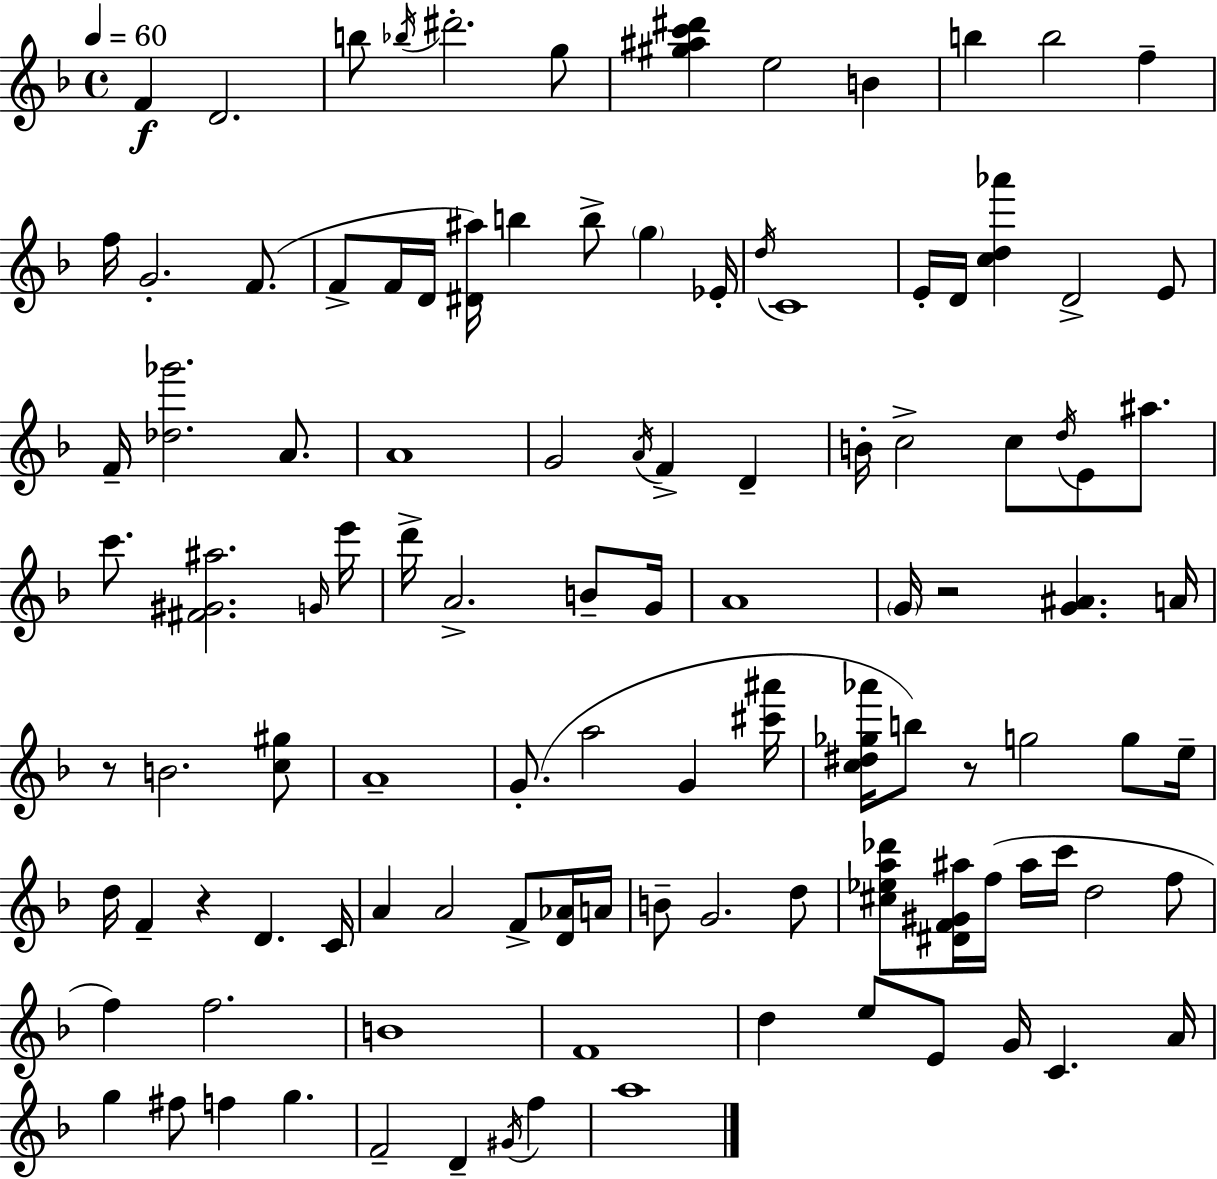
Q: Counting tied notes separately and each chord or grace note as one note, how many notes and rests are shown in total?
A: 110